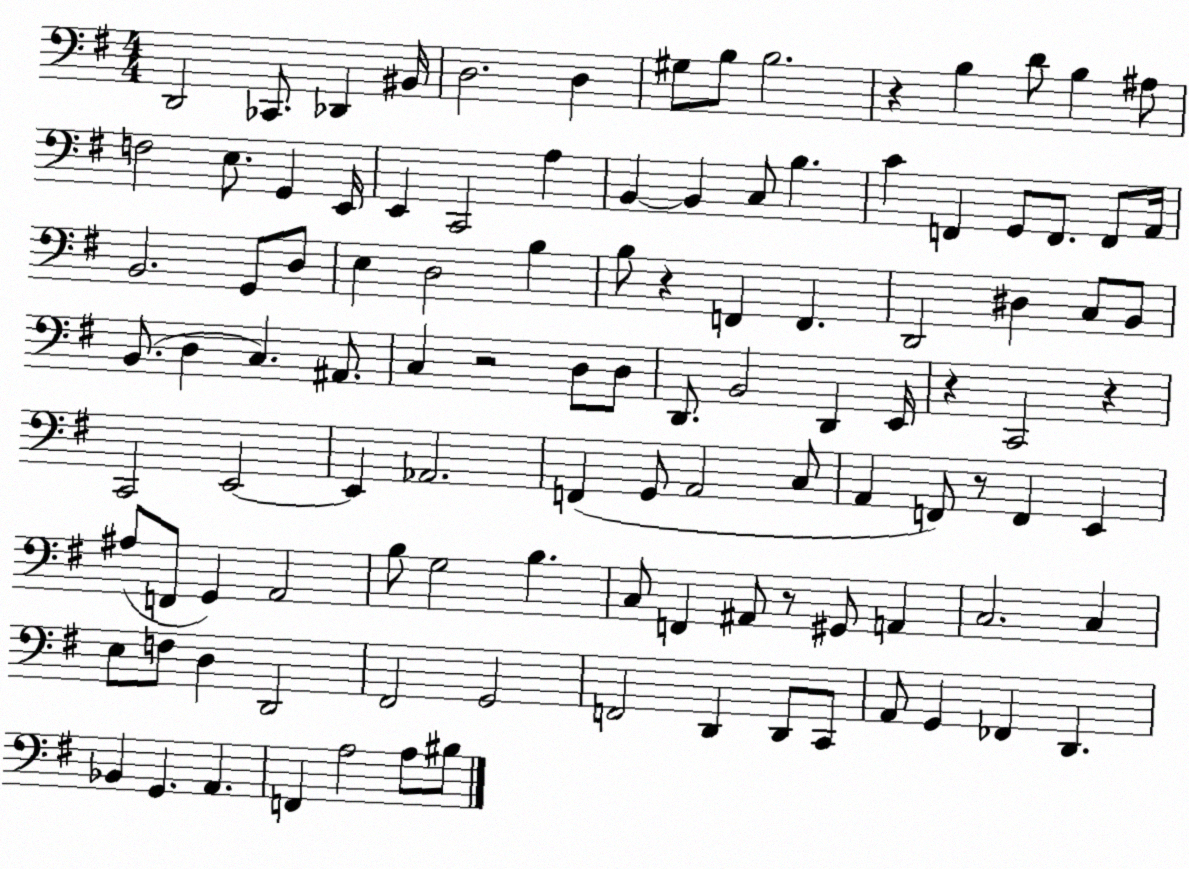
X:1
T:
M:4/4
L:1/8
K:G clef=bass
D,,4 _C,,3/2 _D,,2 ^B,,/2 | D,6 D,2 | ^G, B, B,6 | z2 B,2 D B,2 ^A, |
=F,4 E,3/2 G,,2 E,,/2 | E,,2 C,,4 A,2 | B,,2- B,,2 C, B,3 | C2 =F,,2 G,, =F,,3/2 =F,, A,,/2 |
B,,6 G,, D, | E,2 D,4 B,2 | B, z2 =F,,2 =F,,3 | D,,4 ^D,2 C, B,, |
(B,,3/2 D,2 C,3) ^A,,3/2 | C,2 z4 D, D, | D,,3/2 B,,4 D,,2 E,,/2 | z2 C,,4 z2 |
C,,4 E,,4- | E,,2 _A,,6 | (=F,,2 G,, A,,4 C, | A,,2 =F,,) z =F,,2 E,,2 |
(^A, =F,, G,,2) =A,,4 | B, G,4 B,3 | C, =F,,2 ^A,, z ^G,, =A,,2 | C,6 C,2 |
E, =F, D,2 D,,4 | F,,4 G,,4 | =F,,4 D,,2 D,, C,, | A,, G,,2 _F,,2 D,,3 |
_B,,2 G,,3 A,,3 | =F,,2 A,4 A, ^B, |]